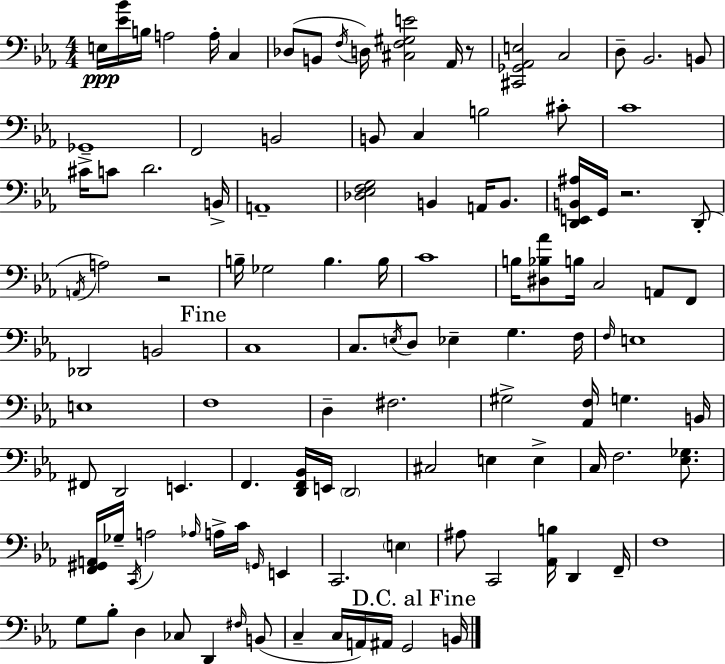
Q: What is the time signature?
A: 4/4